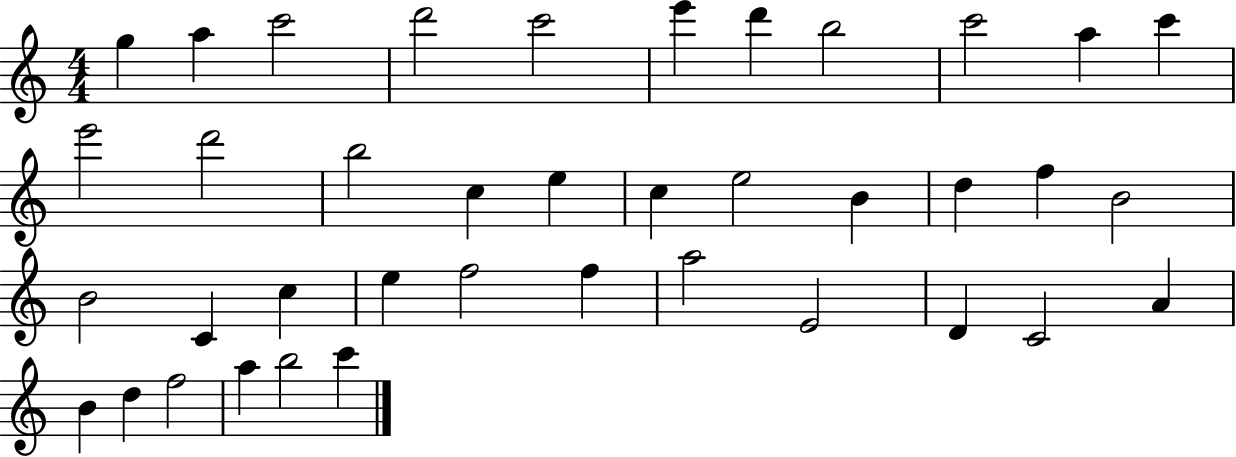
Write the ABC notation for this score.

X:1
T:
M:4/4
L:1/8
K:C
g2 a2 c'4 | d'4 c'4 | e'2 d'2 b4 | c'4 a2 c'2 |
e'4 d'4 | b4 c2 e2 | c2 e4 B2 | d2 f2 B4 |
B4 C2 c2 | e2 f4 f2 | a4 E4 | D2 C4 A2 |
B2 d2 f4 | a2 b4 c'2 |]